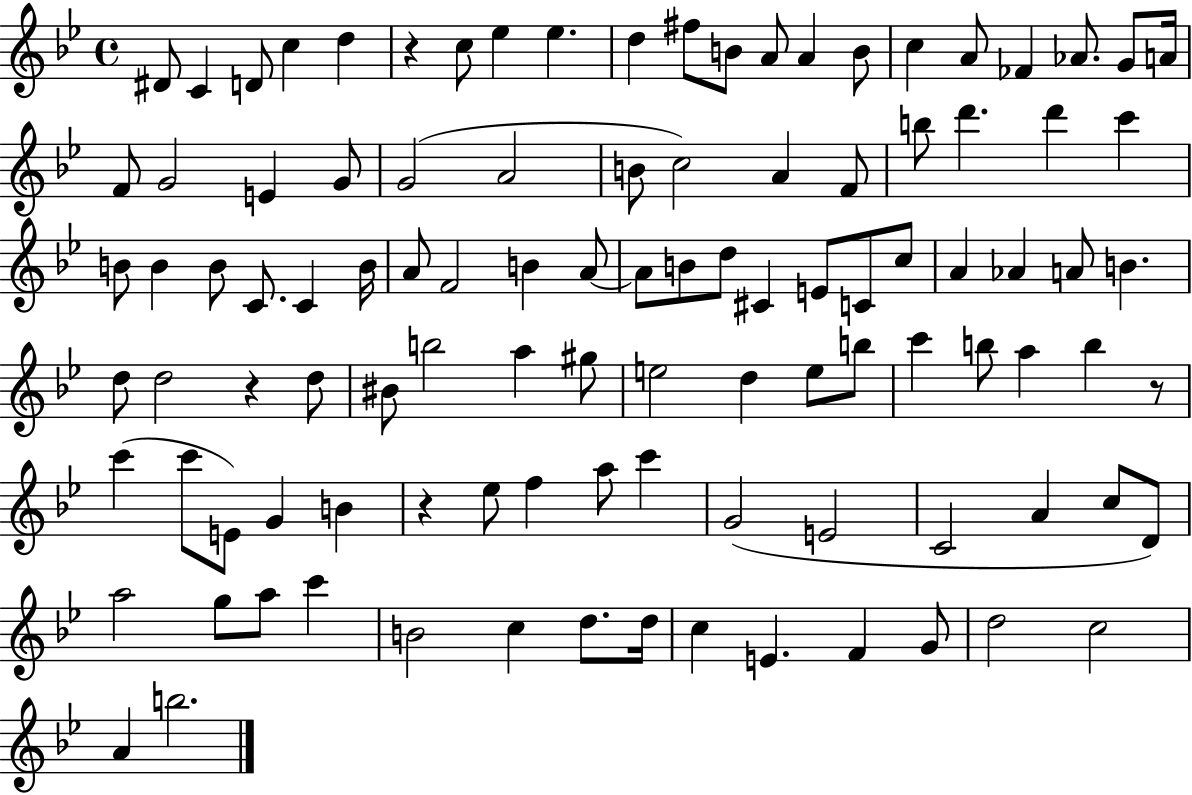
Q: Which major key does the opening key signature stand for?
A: Bb major